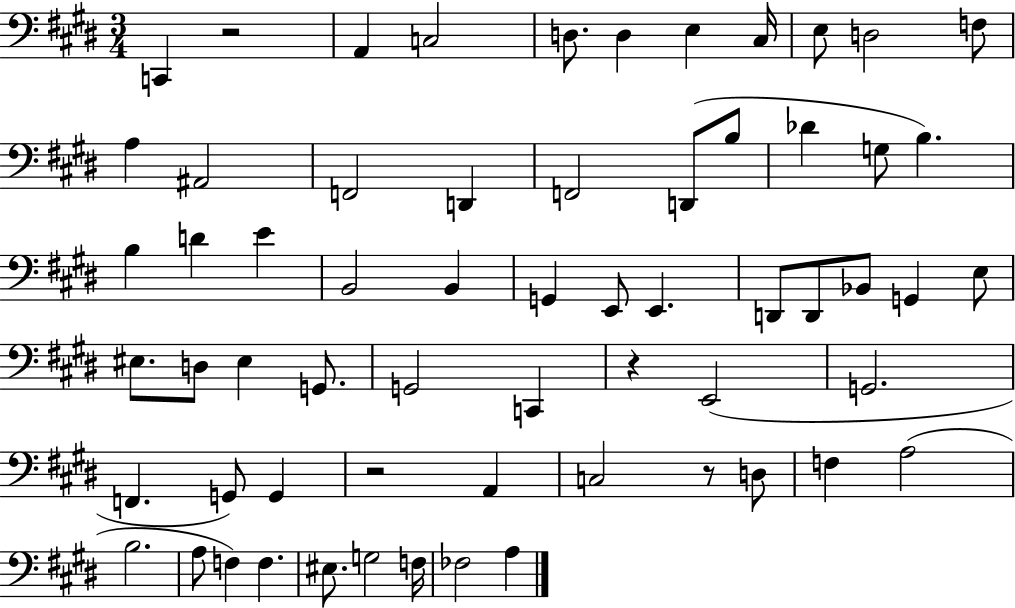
{
  \clef bass
  \numericTimeSignature
  \time 3/4
  \key e \major
  c,4 r2 | a,4 c2 | d8. d4 e4 cis16 | e8 d2 f8 | \break a4 ais,2 | f,2 d,4 | f,2 d,8( b8 | des'4 g8 b4.) | \break b4 d'4 e'4 | b,2 b,4 | g,4 e,8 e,4. | d,8 d,8 bes,8 g,4 e8 | \break eis8. d8 eis4 g,8. | g,2 c,4 | r4 e,2( | g,2. | \break f,4. g,8) g,4 | r2 a,4 | c2 r8 d8 | f4 a2( | \break b2. | a8 f4) f4. | eis8. g2 f16 | fes2 a4 | \break \bar "|."
}